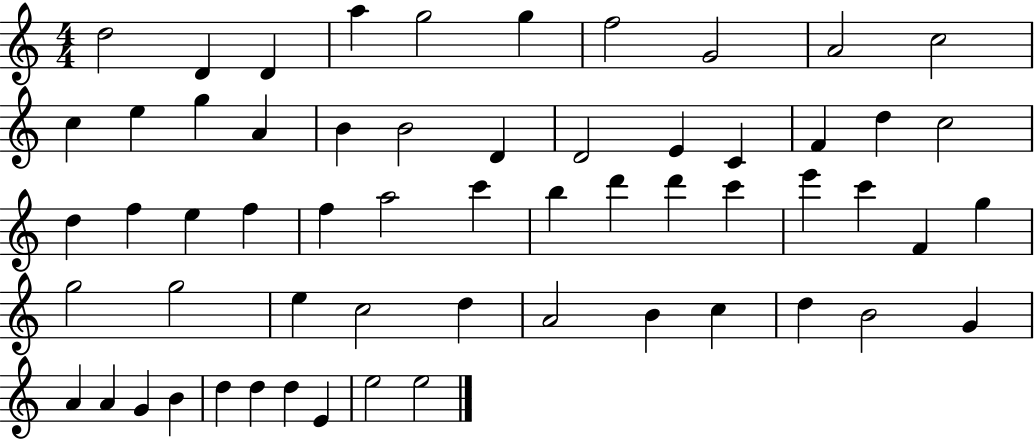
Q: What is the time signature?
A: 4/4